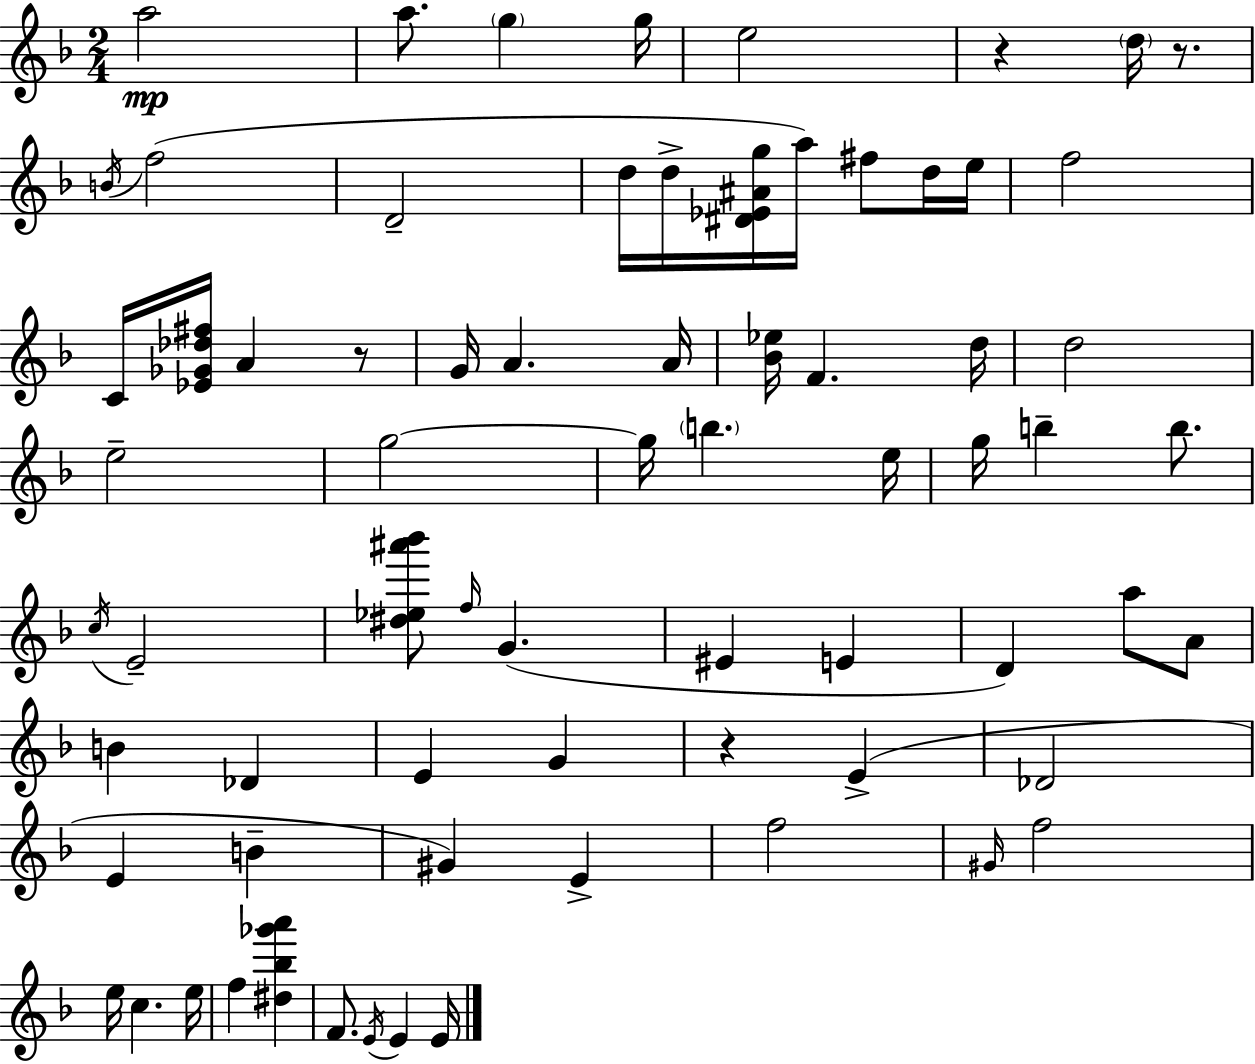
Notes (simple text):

A5/h A5/e. G5/q G5/s E5/h R/q D5/s R/e. {B4/s} F5/h D4/h D5/s D5/s [D#4,Eb4,A#4,G5]/s A5/s F#5/e D5/s E5/s F5/h C4/s [Eb4,Gb4,Db5,F#5]/s A4/q R/e G4/s A4/q. A4/s [Bb4,Eb5]/s F4/q. D5/s D5/h E5/h G5/h G5/s B5/q. E5/s G5/s B5/q B5/e. {C5/s} E4/h [D#5,Eb5,A#6,Bb6]/e {F5/s} G4/q. E#4/q E4/q D4/q A5/e A4/e B4/q Db4/q E4/q G4/q R/q E4/q Db4/h E4/q B4/q G#4/q E4/q F5/h {G#4/s} F5/h E5/s C5/q. E5/s F5/q [D#5,Bb5,Gb6,A6]/q F4/e. {E4/s} E4/q E4/s